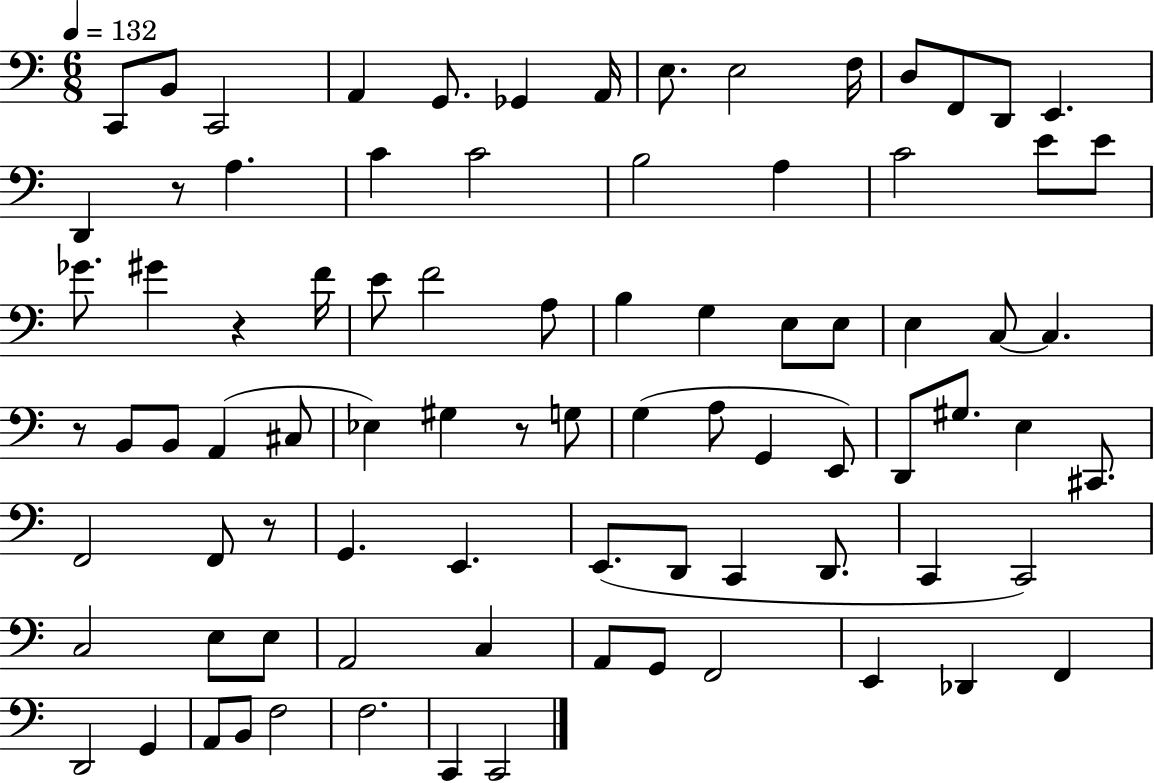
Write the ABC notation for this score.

X:1
T:
M:6/8
L:1/8
Q:1/4=132
K:C clef=bass
C,, B,, C,,4 | A,,2 G,,3/2 _G,,2 A,,/2 | E,3/2 E,4 F,/2 | D, F,, D,, E,,3 |
D,,2 z A,3 | C2 C4 | B,4 A,2 | C4 E E |
_G3/2 ^G2 z2 F/2 | E F4 A, | B,2 G,2 E, E, | E,2 C,- C,3 |
z B,, B,, (A,,2 ^C, | _E,2) ^G,2 z =G, | (G,2 A, G,,2 E,,) | D,, ^G,3/2 E,2 ^C,,3/2 |
F,,4 F,, z | G,,3 E,,3 | (E,,3/2 D,, C,,2 D,,3/2 | C,,2 C,,4) |
C,4 E, E, | A,,4 C,2 | A,, G,, F,,4 | E,,2 _D,,2 F,,2 |
D,,4 G,,2 | A,, B,, F,4 | F,6 | C,,2 C,,4 |]